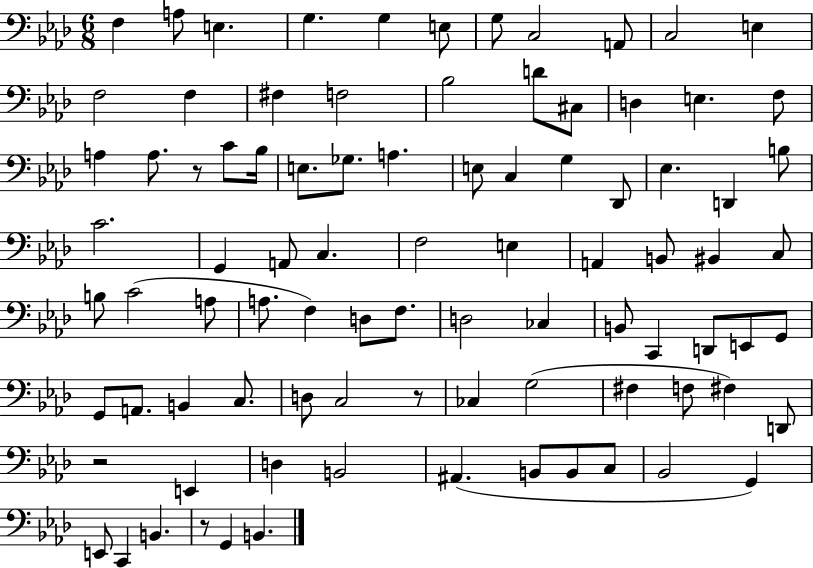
{
  \clef bass
  \numericTimeSignature
  \time 6/8
  \key aes \major
  f4 a8 e4. | g4. g4 e8 | g8 c2 a,8 | c2 e4 | \break f2 f4 | fis4 f2 | bes2 d'8 cis8 | d4 e4. f8 | \break a4 a8. r8 c'8 bes16 | e8. ges8. a4. | e8 c4 g4 des,8 | ees4. d,4 b8 | \break c'2. | g,4 a,8 c4. | f2 e4 | a,4 b,8 bis,4 c8 | \break b8 c'2( a8 | a8. f4) d8 f8. | d2 ces4 | b,8 c,4 d,8 e,8 g,8 | \break g,8 a,8. b,4 c8. | d8 c2 r8 | ces4 g2( | fis4 f8 fis4) d,8 | \break r2 e,4 | d4 b,2 | ais,4.( b,8 b,8 c8 | bes,2 g,4) | \break e,8 c,4 b,4. | r8 g,4 b,4. | \bar "|."
}